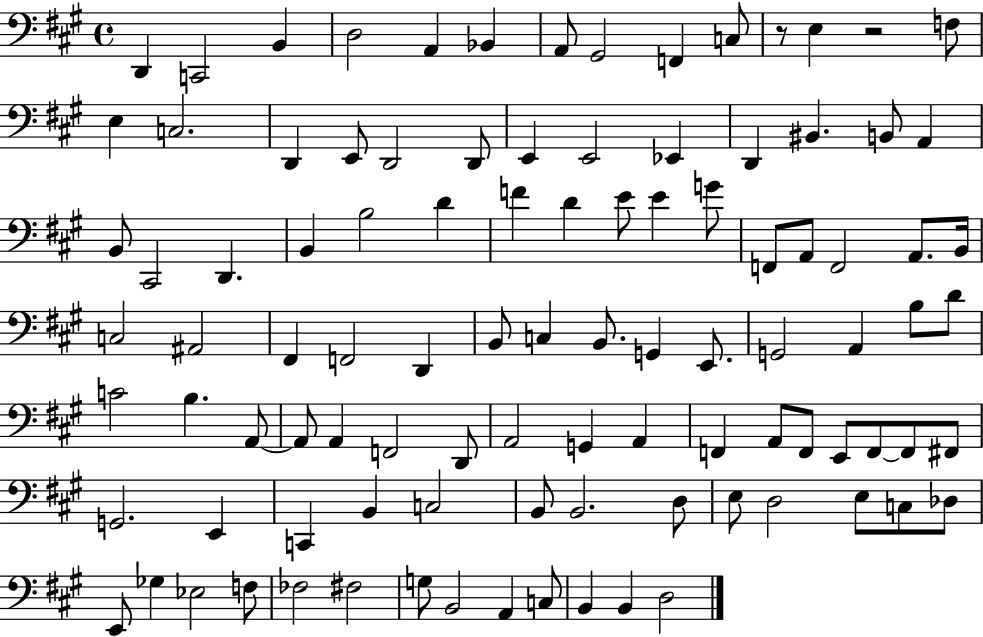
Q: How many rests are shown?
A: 2